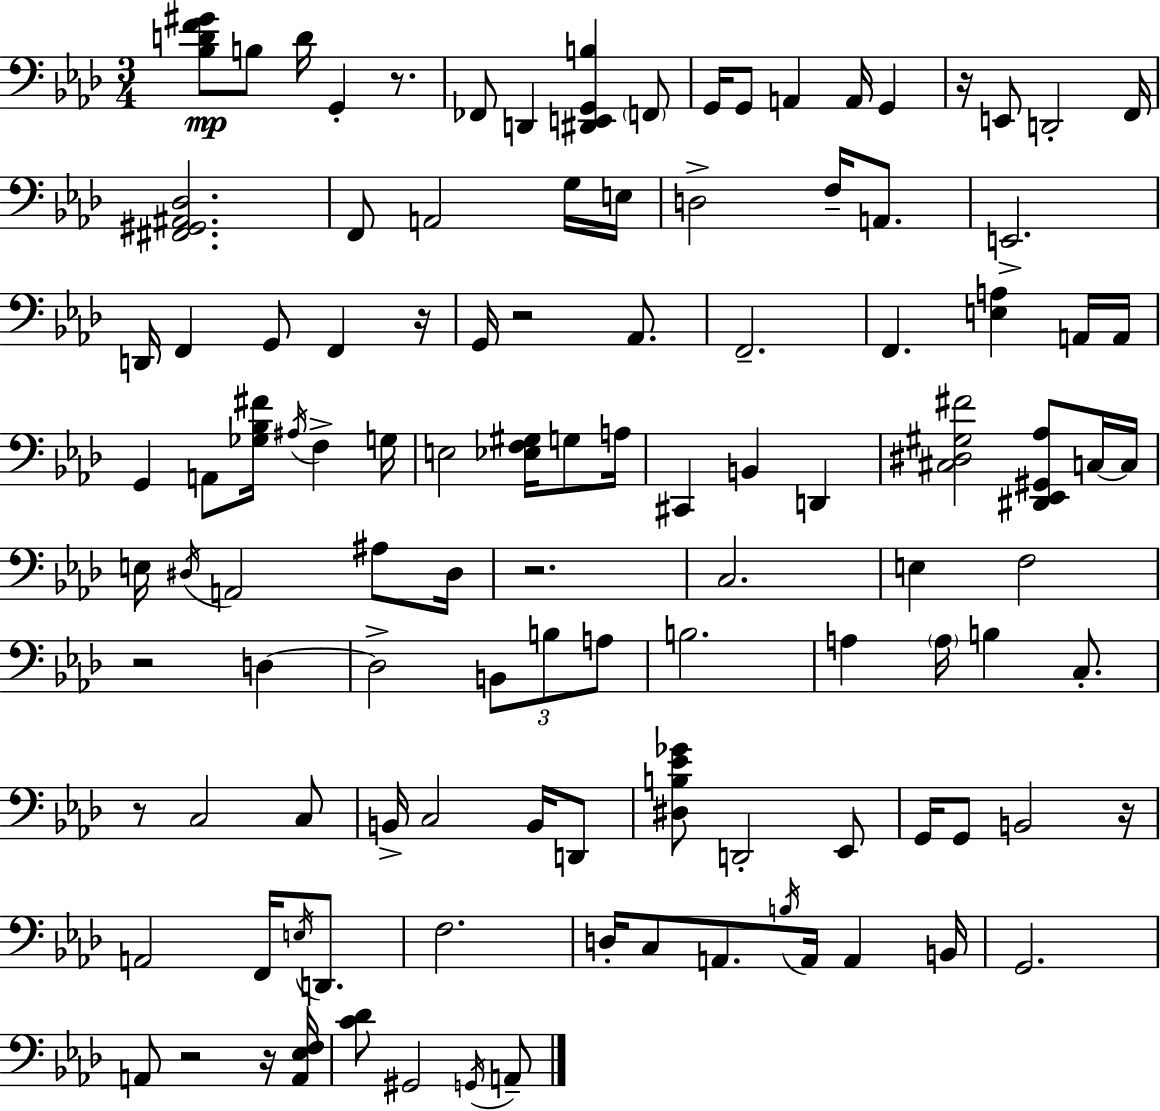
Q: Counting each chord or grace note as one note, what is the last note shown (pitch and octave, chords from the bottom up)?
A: A2